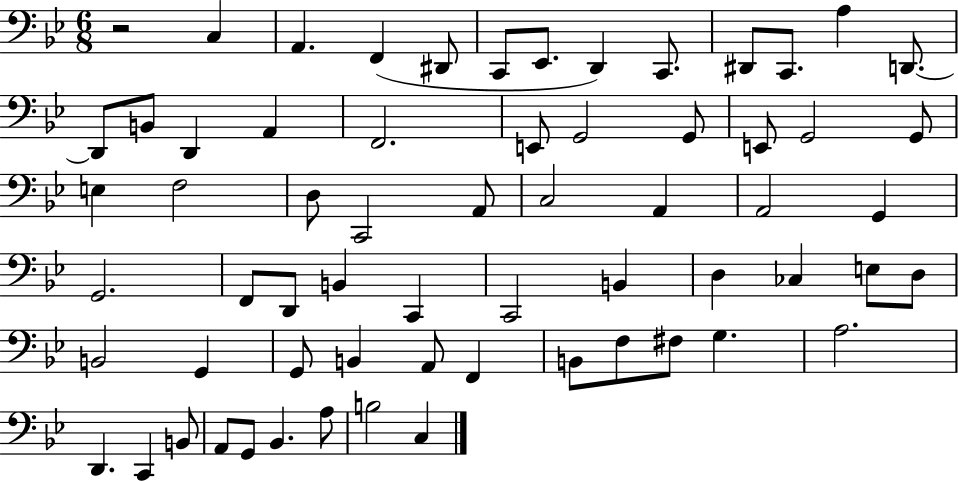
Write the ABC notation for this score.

X:1
T:
M:6/8
L:1/8
K:Bb clef=bass
z4 C,2 | A,,3 (F,,2 ^D,, | C,, E,,3/2 D,,2) C,,3/2 | ^D,, C,,3/2 A,2 =D,,3/2- |
D,, =B,, D,,2 A,,2 | F,,6 | =E,, G,,4 G,, | =E,, G,,4 G,, |
=E,2 F,4 | D, C,,4 A,, | C,4 A,,2 | A,,4 G,,2 |
G,,6 | F,, D,, =B,,2 C,,2 | C,,4 =B,,2 | D,2 _C,2 =E, D, |
=B,,4 G,,2 | G,, =B,,2 A,, F,,2 | =B,, F, ^F, G,3 | A,6 |
D,,3 C,,2 =B,, | A,, G,, B,,3 A, | =B,4 C,2 |]